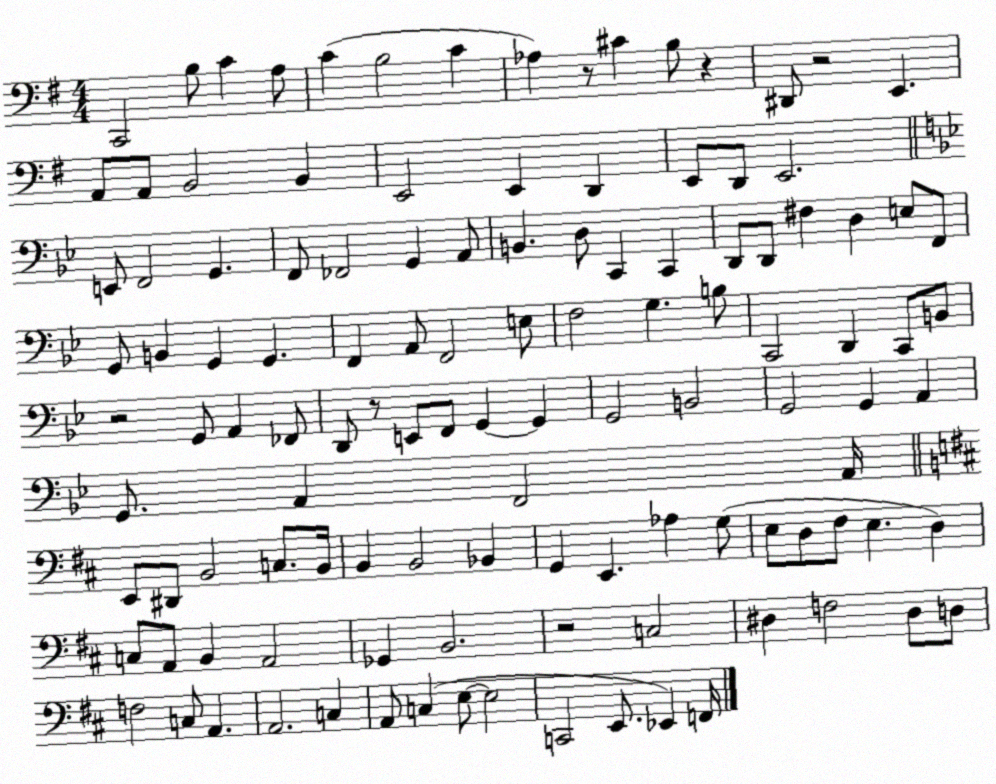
X:1
T:
M:4/4
L:1/8
K:G clef=bass
C,,4 B, C2 A, | (C2 B,4 C2 | _A,2) z ^C2 B, z2 | ^D,, z4 E,,3 |
A,, A,, B,,4 B,,2 | E,,4 E,,2 D,,2 | E,, D,, E,,6 ||
K:Gm clef=bass
=E,, F,,4 G,,3 | F,, _F,,4 G,,2 A,, | =B,,3 D, C,,2 C,,2 | D,, D,, ^F,2 D,2 =E, =F,, |
G,, =B,,2 G,,2 G,,3 | F,,2 A,, F,,4 =E, | F,4 G,3 =B, | C,,4 D,,2 C,, =B,, |
z4 G,, A,,2 _F,, | D,, z =E,, F,, G,,2- G,,2 | G,,4 =B,,4 | G,,4 G,,2 A,,2 |
G,,3/2 A,,2 F,,4 A,,/2 ||
K:Bm clef=bass
E,, ^D,, B,,4 =C,3/2 B,,/2 | B,,2 B,,4 _B,,2 | G,,2 E,,3 _A,2 (G, | E, D, F, E,3 D,2) |
=C, A,, B,,2 A,,4 | _G,,2 B,,6 | z4 =C,4 | ^D,2 =F,4 ^D, =D, |
=F,4 =C, A,,3 | A,,6 =C,2 | A,, (=C,2 E,- E,4 | =C,,4 E,,3/2 _E,,2) =F,,/2 |]